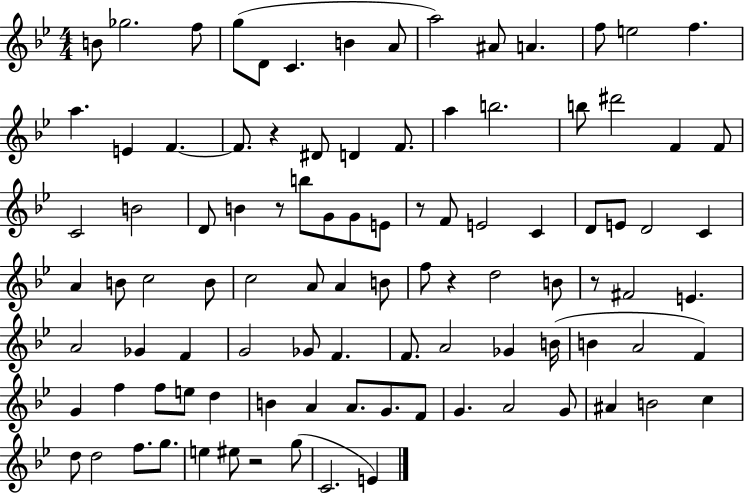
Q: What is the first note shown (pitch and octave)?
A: B4